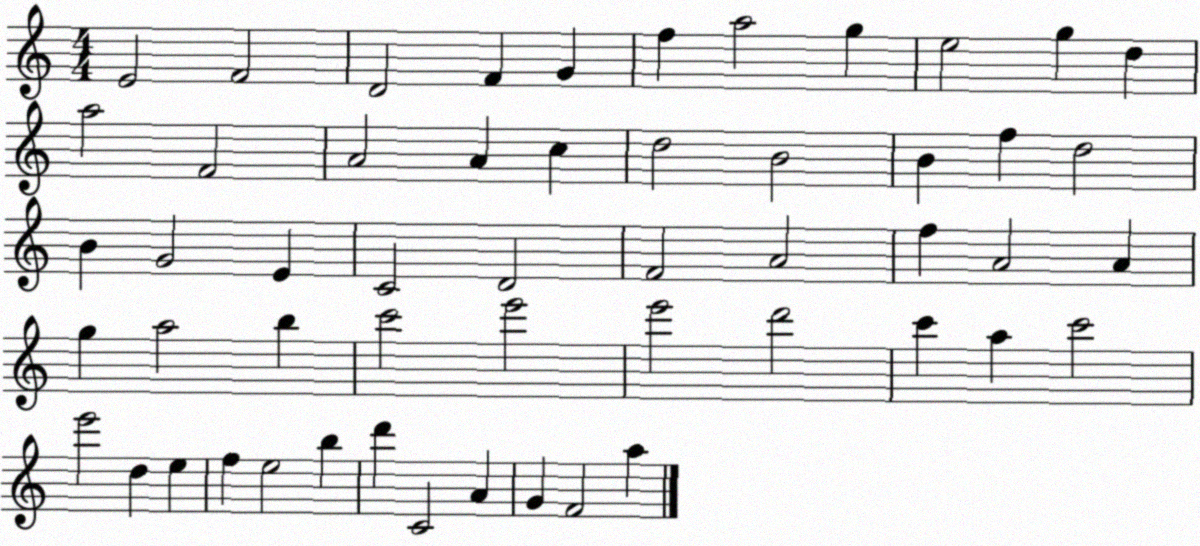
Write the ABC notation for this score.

X:1
T:
M:4/4
L:1/8
K:C
E4 F4 | D4 F2 G2 | f2 a4 g2 | e4 g2 d2 |
a4 F4 | A4 A2 c2 | d4 B4 | B2 f2 d4 |
B2 G4 E2 | C4 D4 | F4 A4 | f2 A4 A2 |
g2 a4 b2 | c'4 e'4 | e'4 d'4 | c'2 a2 c'4 |
e'4 d2 e2 | f2 e4 b2 | d'2 C4 A2 | G2 F4 a2 |]